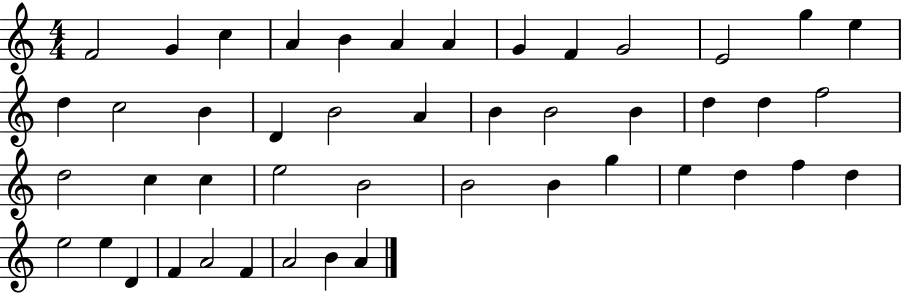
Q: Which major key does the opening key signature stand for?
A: C major